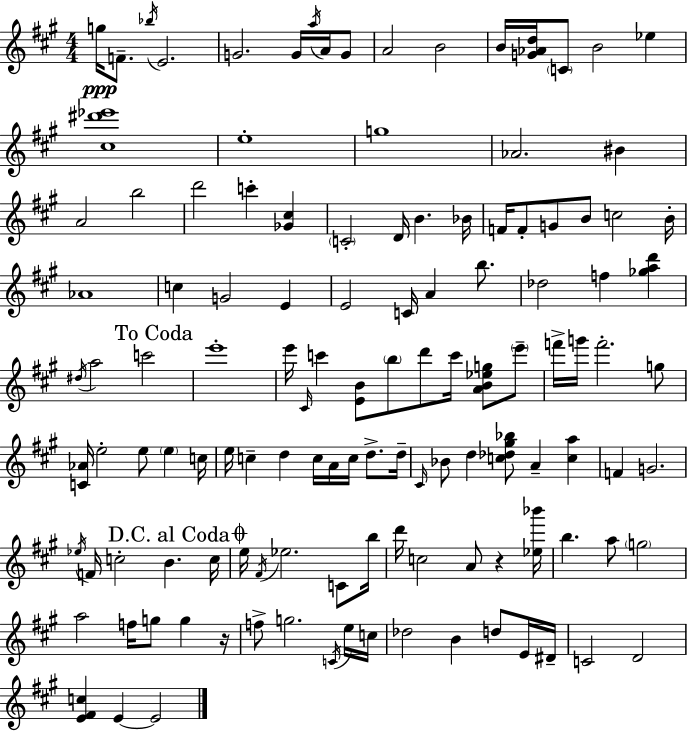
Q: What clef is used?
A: treble